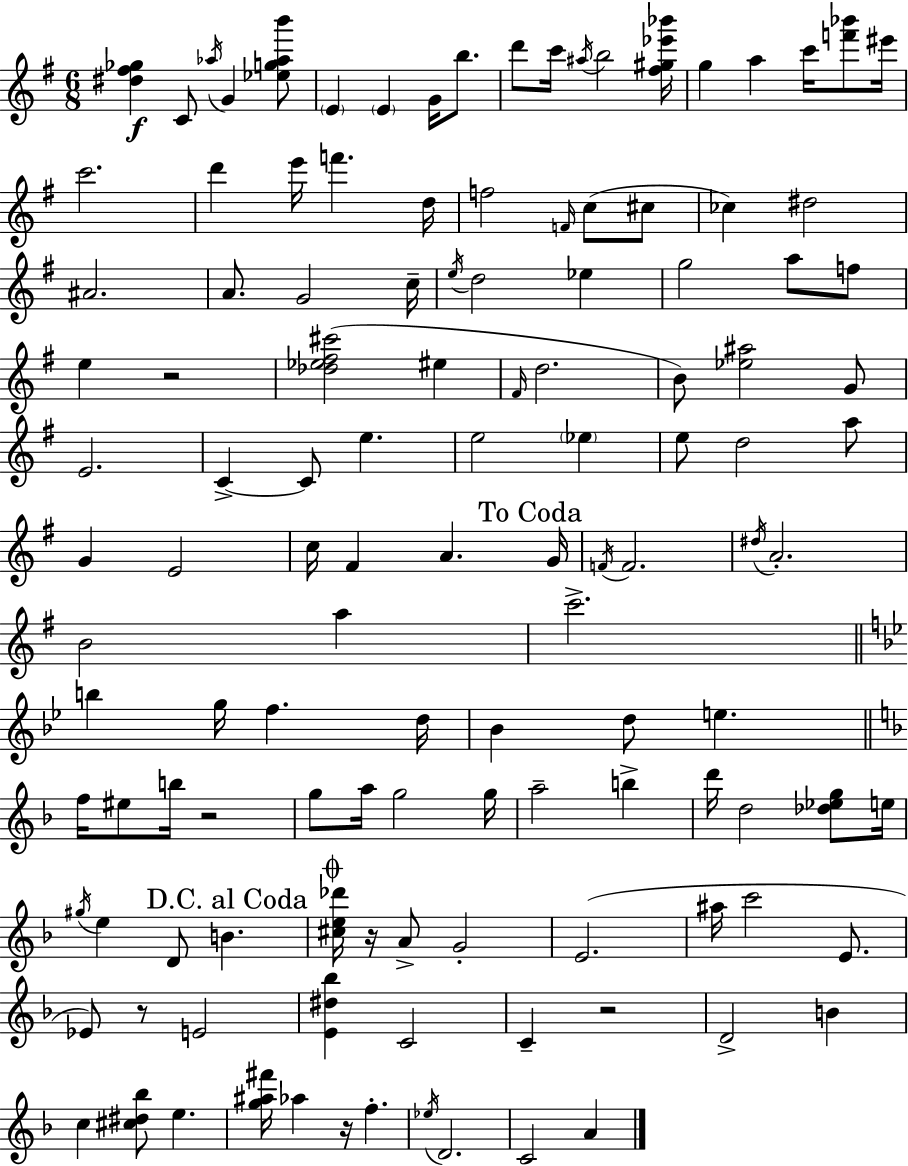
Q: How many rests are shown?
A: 6